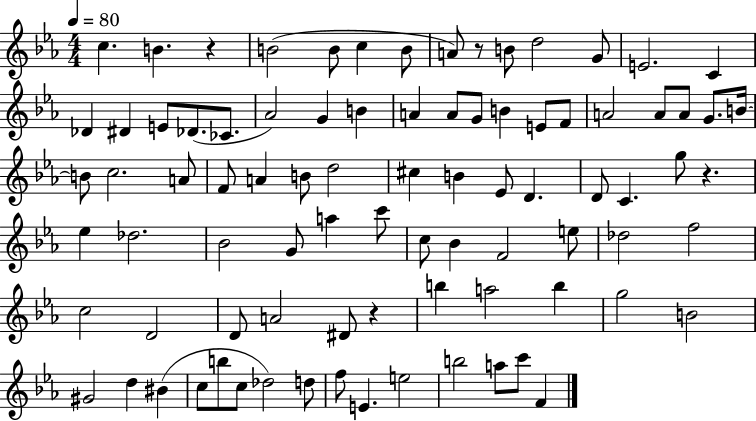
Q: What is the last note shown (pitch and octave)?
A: F4